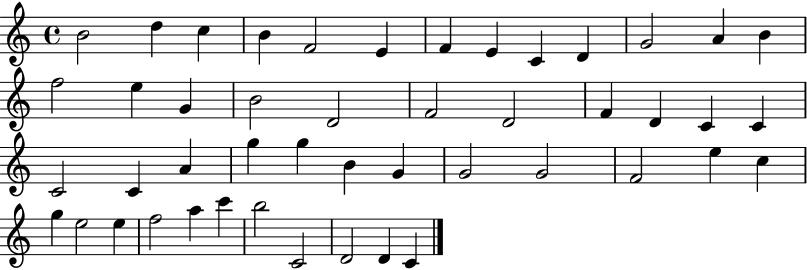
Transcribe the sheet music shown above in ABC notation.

X:1
T:
M:C
L:1/8
K:C
B4 d2 c2 | B2 F4 E2 | F2 E2 C2 D2 | G4 A2 B2 |
f4 e2 G2 | B4 D4 | F4 D4 | F2 D2 C2 C2 |
C4 C2 A2 | g2 g2 B2 G2 | G4 G4 | F4 e2 c2 |
g2 e4 e2 | f4 a2 c'2 | b4 C4 | D4 D2 C2 |]